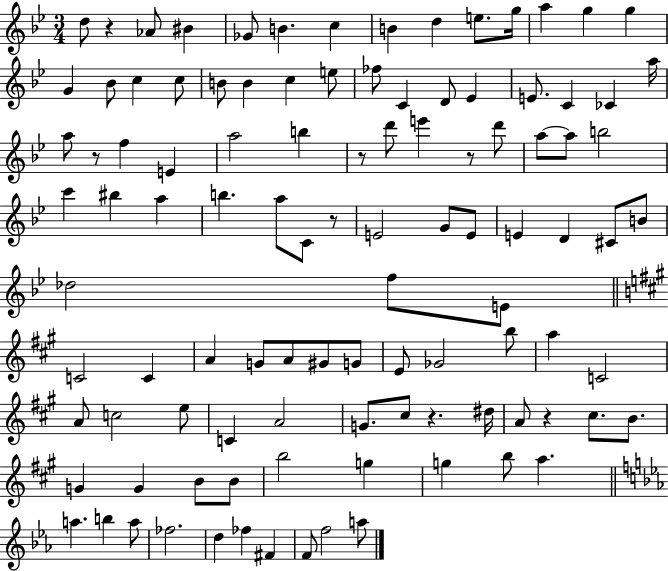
X:1
T:
M:3/4
L:1/8
K:Bb
d z2 _A ^B2 | _G =B3 c2 | =B2 d2 =e3/2 g/2 | a2 g2 g2 |
G2 B c2 c | =B =B2 c2 =e | _f C2 D E2 | =E3/2 C2 _C2 a/2 |
a z f2 =E2 | a4 =b2 | z d' =e'2 z d' | a- a =b4 |
c'2 ^b2 a2 | =b3 a C z | =E4 G =E | =E2 D2 ^C =B |
_d4 f =E ||
K:A
=C4 =C2 | A2 =G A ^G =G | E _G4 b | a2 =C4 |
A =c4 e | =C2 A4 | =G3/2 c z3 ^d/2 | A z2 c3/2 B3/2 |
=G2 =G2 B B | b4 =g2 | =g2 b a3 ||
K:Cm
=a3 =b2 =a | _f6 | d2 _f2 ^F2 | F f4 =a |]